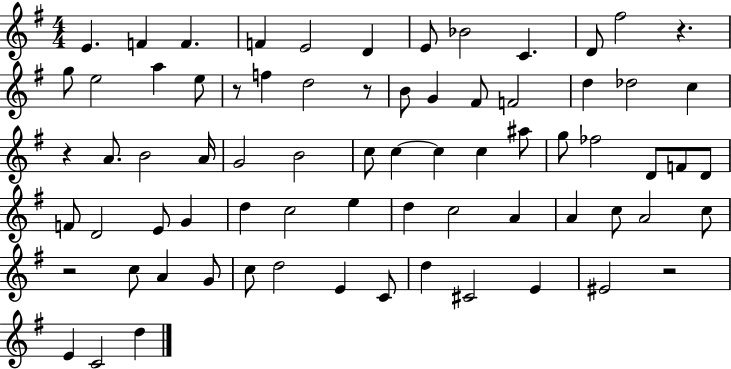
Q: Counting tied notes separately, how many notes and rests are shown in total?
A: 73